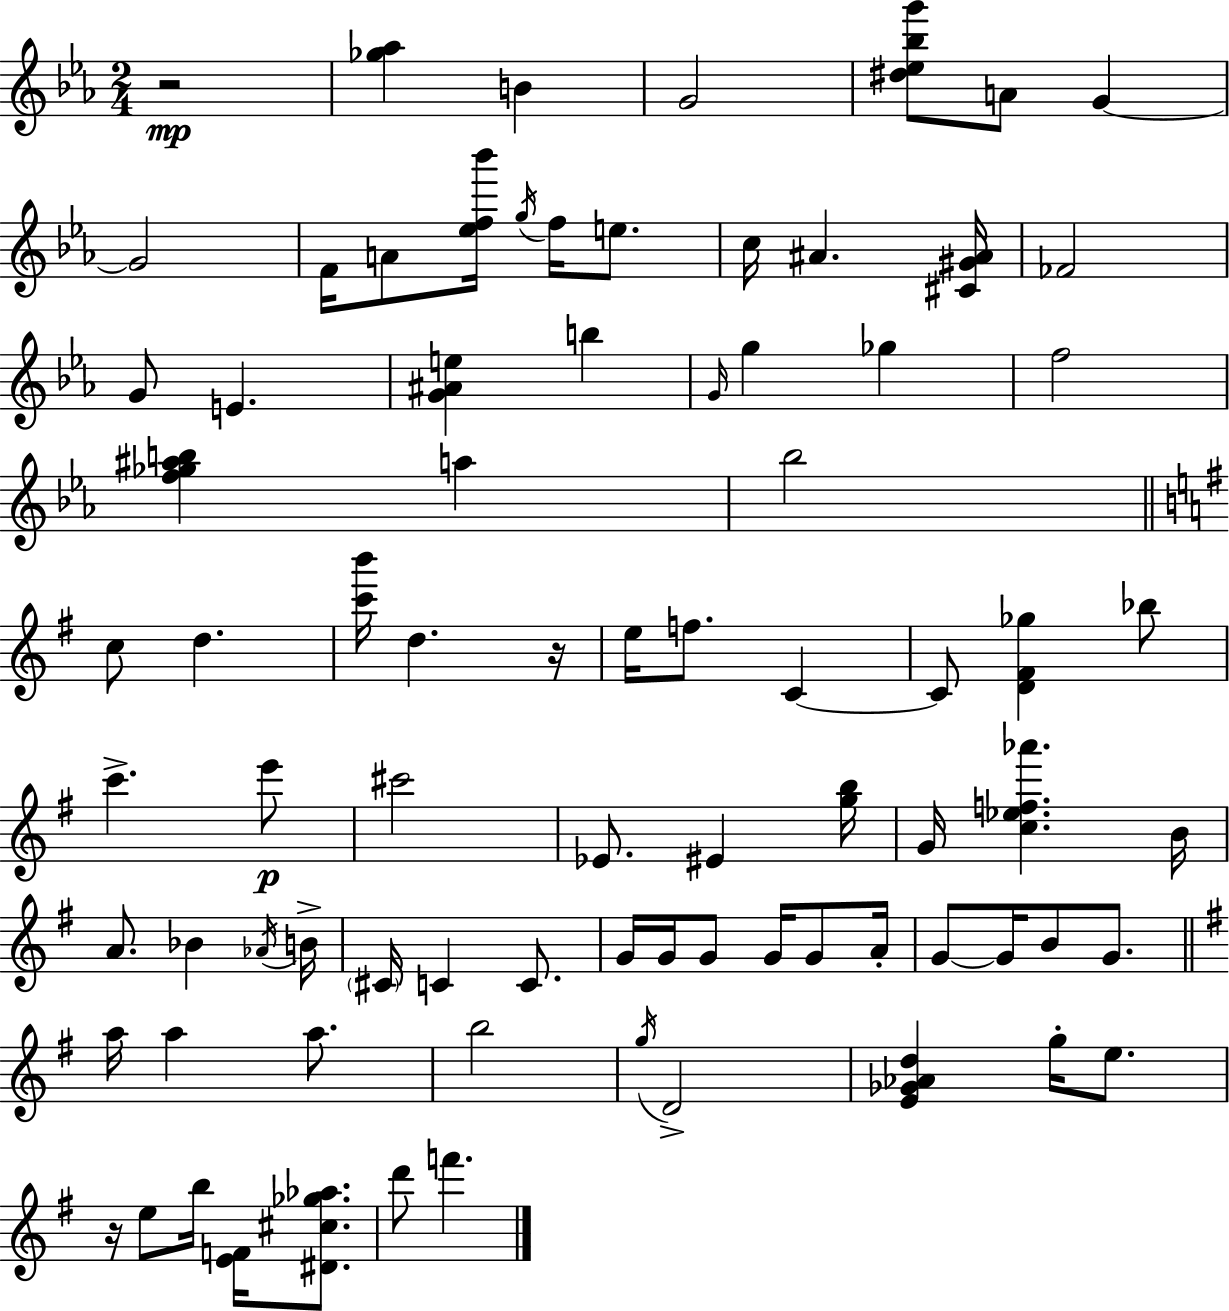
{
  \clef treble
  \numericTimeSignature
  \time 2/4
  \key ees \major
  r2\mp | <ges'' aes''>4 b'4 | g'2 | <dis'' ees'' bes'' g'''>8 a'8 g'4~ | \break g'2 | f'16 a'8 <ees'' f'' bes'''>16 \acciaccatura { g''16 } f''16 e''8. | c''16 ais'4. <cis' gis' ais'>16 | fes'2 | \break g'8 e'4. | <g' ais' e''>4 b''4 | \grace { g'16 } g''4 ges''4 | f''2 | \break <f'' ges'' ais'' b''>4 a''4 | bes''2 | \bar "||" \break \key g \major c''8 d''4. | <c''' b'''>16 d''4. r16 | e''16 f''8. c'4~ | c'8 <d' fis' ges''>4 bes''8 | \break c'''4.-> e'''8\p | cis'''2 | ees'8. eis'4 <g'' b''>16 | g'16 <c'' ees'' f'' aes'''>4. b'16 | \break a'8. bes'4 \acciaccatura { aes'16 } b'16-> | \parenthesize cis'16 c'4 c'8. | g'16 g'16 g'8 g'16 g'8 a'16-. | g'8~ g'16 b'8 g'8. | \break \bar "||" \break \key g \major a''16 a''4 a''8. | b''2 | \acciaccatura { g''16 } d'2-> | <e' ges' aes' d''>4 g''16-. e''8. | \break r16 e''8 b''16 <e' f'>16 <dis' cis'' ges'' aes''>8. | d'''8 f'''4. | \bar "|."
}